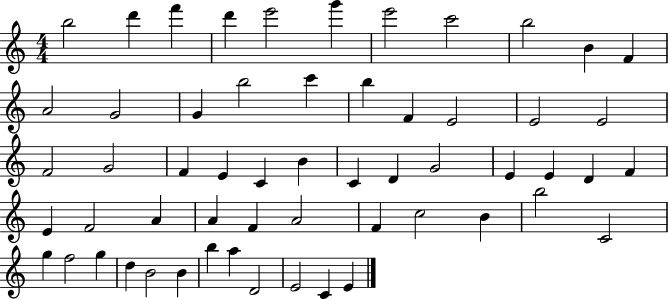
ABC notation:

X:1
T:
M:4/4
L:1/8
K:C
b4 d'2 f'2 | d'2 e'4 g'2 | e'4 c'4 | b4 B2 F2 |
A4 G4 | G2 b4 c'2 | b2 F2 E4 | E4 E4 |
F4 G4 | F2 E2 C2 B2 | C2 D2 G4 | E2 E2 D2 F2 |
E2 F4 A2 | A2 F2 A4 | F2 c4 B2 | b4 C4 |
g2 f4 g2 | d2 B4 B2 | b2 a2 D4 | E4 C2 E2 |]